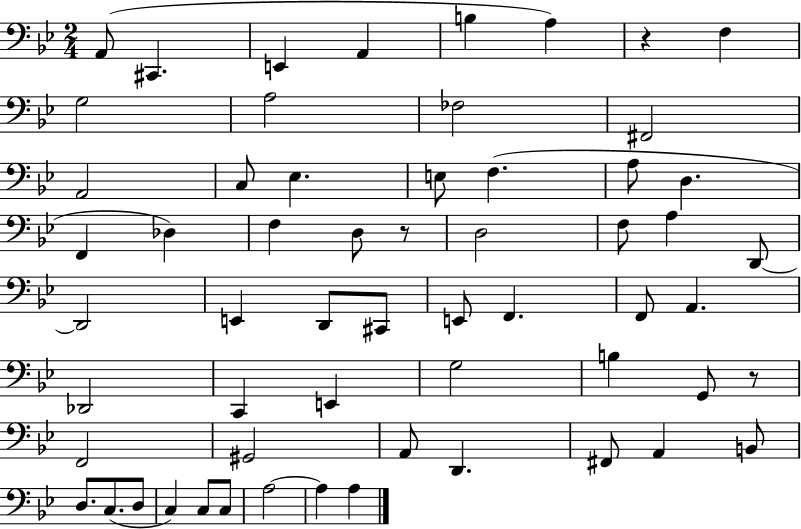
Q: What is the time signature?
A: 2/4